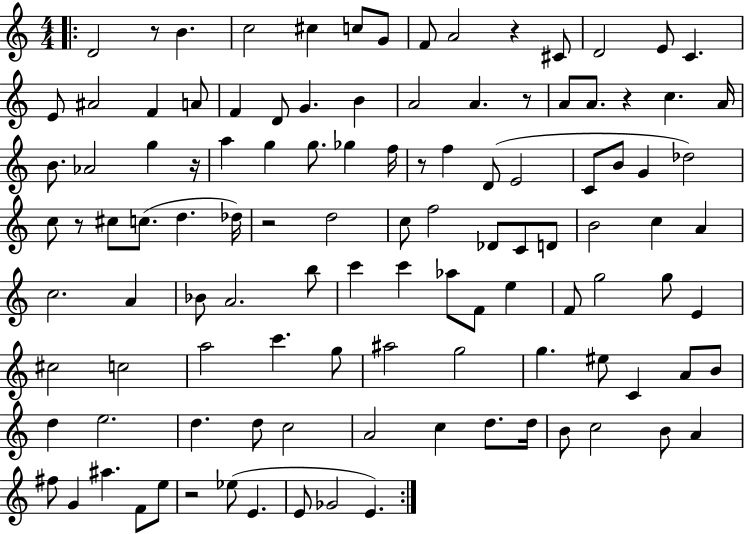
{
  \clef treble
  \numericTimeSignature
  \time 4/4
  \key c \major
  \repeat volta 2 { \bar ".|:" d'2 r8 b'4. | c''2 cis''4 c''8 g'8 | f'8 a'2 r4 cis'8 | d'2 e'8 c'4. | \break e'8 ais'2 f'4 a'8 | f'4 d'8 g'4. b'4 | a'2 a'4. r8 | a'8 a'8. r4 c''4. a'16 | \break b'8. aes'2 g''4 r16 | a''4 g''4 g''8. ges''4 f''16 | r8 f''4 d'8( e'2 | c'8 b'8 g'4 des''2) | \break c''8 r8 cis''8 c''8.( d''4. des''16) | r2 d''2 | c''8 f''2 des'8 c'8 d'8 | b'2 c''4 a'4 | \break c''2. a'4 | bes'8 a'2. b''8 | c'''4 c'''4 aes''8 f'8 e''4 | f'8 g''2 g''8 e'4 | \break cis''2 c''2 | a''2 c'''4. g''8 | ais''2 g''2 | g''4. eis''8 c'4 a'8 b'8 | \break d''4 e''2. | d''4. d''8 c''2 | a'2 c''4 d''8. d''16 | b'8 c''2 b'8 a'4 | \break fis''8 g'4 ais''4. f'8 e''8 | r2 ees''8( e'4. | e'8 ges'2 e'4.) | }
}